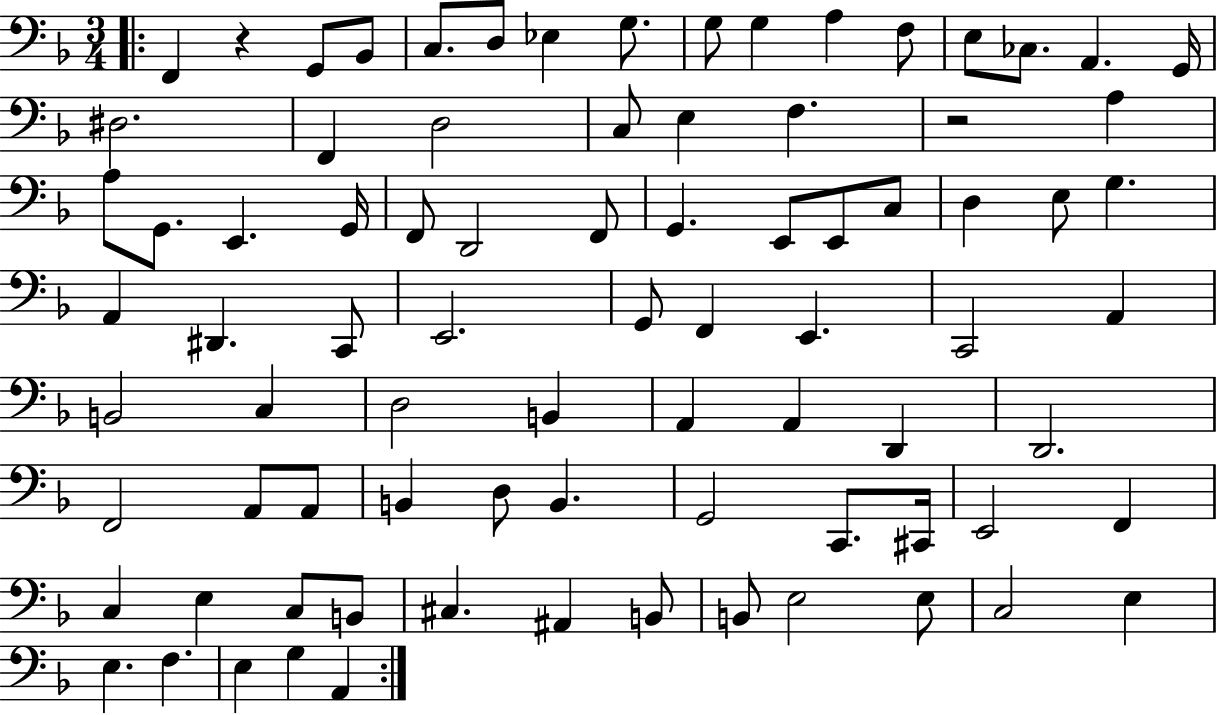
{
  \clef bass
  \numericTimeSignature
  \time 3/4
  \key f \major
  \repeat volta 2 { \bar ".|:" f,4 r4 g,8 bes,8 | c8. d8 ees4 g8. | g8 g4 a4 f8 | e8 ces8. a,4. g,16 | \break dis2. | f,4 d2 | c8 e4 f4. | r2 a4 | \break a8 g,8. e,4. g,16 | f,8 d,2 f,8 | g,4. e,8 e,8 c8 | d4 e8 g4. | \break a,4 dis,4. c,8 | e,2. | g,8 f,4 e,4. | c,2 a,4 | \break b,2 c4 | d2 b,4 | a,4 a,4 d,4 | d,2. | \break f,2 a,8 a,8 | b,4 d8 b,4. | g,2 c,8. cis,16 | e,2 f,4 | \break c4 e4 c8 b,8 | cis4. ais,4 b,8 | b,8 e2 e8 | c2 e4 | \break e4. f4. | e4 g4 a,4 | }
}